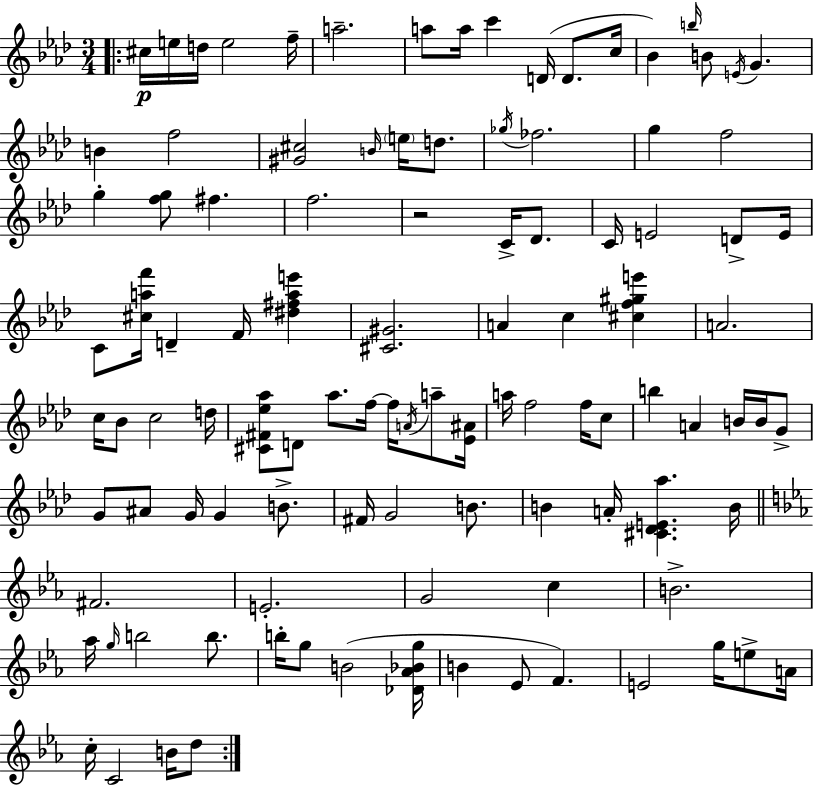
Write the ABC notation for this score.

X:1
T:
M:3/4
L:1/8
K:Ab
|: !p!^c/2 =e/2 =d/2 =e4 !tenuto!f/2 | !tenuto!=a6 | =a =a/2 c'2 (=D/2 =D3/2 c/2 | B2) {=b/2} =B {/=E/2} G3 |
=B2 f4 | [^G^c]4 {=B/2} =e/2 =d3/2 | {/_g/2} _f6 | g2 f4 |
.g2 [fg] ^f3 | f6 | z4 !accent!C/2 D3/2 | C/2 =E4 !accent!=D =E/2 |
C [^c=af']/2 !tenuto!=D2 F/2 [^d^f=a=e']2 | [^C^G]6 | =A2 c2 [^cf^g=e']2 | =A6 |
c/2 B c4 =d/2 | [^C^Fea] =D a3/2 =f/2- =f/2 {/=A/2} !tenuto!=a [E^A]/2 | =a/2 f4 f/2 c | =b2 =A2 =B/2 =B/2 !accent!G |
G ^A G/2 G2 !accent!=B3/2 | ^F/2 G4 =B3/2 | =B2 .=A/2 [^CD=E_a]3 =B/2 ||
K:Eb
^F6 | .=E6 | G4 c2 | !accent!=B6 |
a/2 {g/2} =b4 =b3/2 | .=b/2 g (=B4 [_DA_Bg]/2 | =B2 E F3) | =E4 g/2 !accent!=e =A/2 |
.c/2 C4 =B/2 d :|